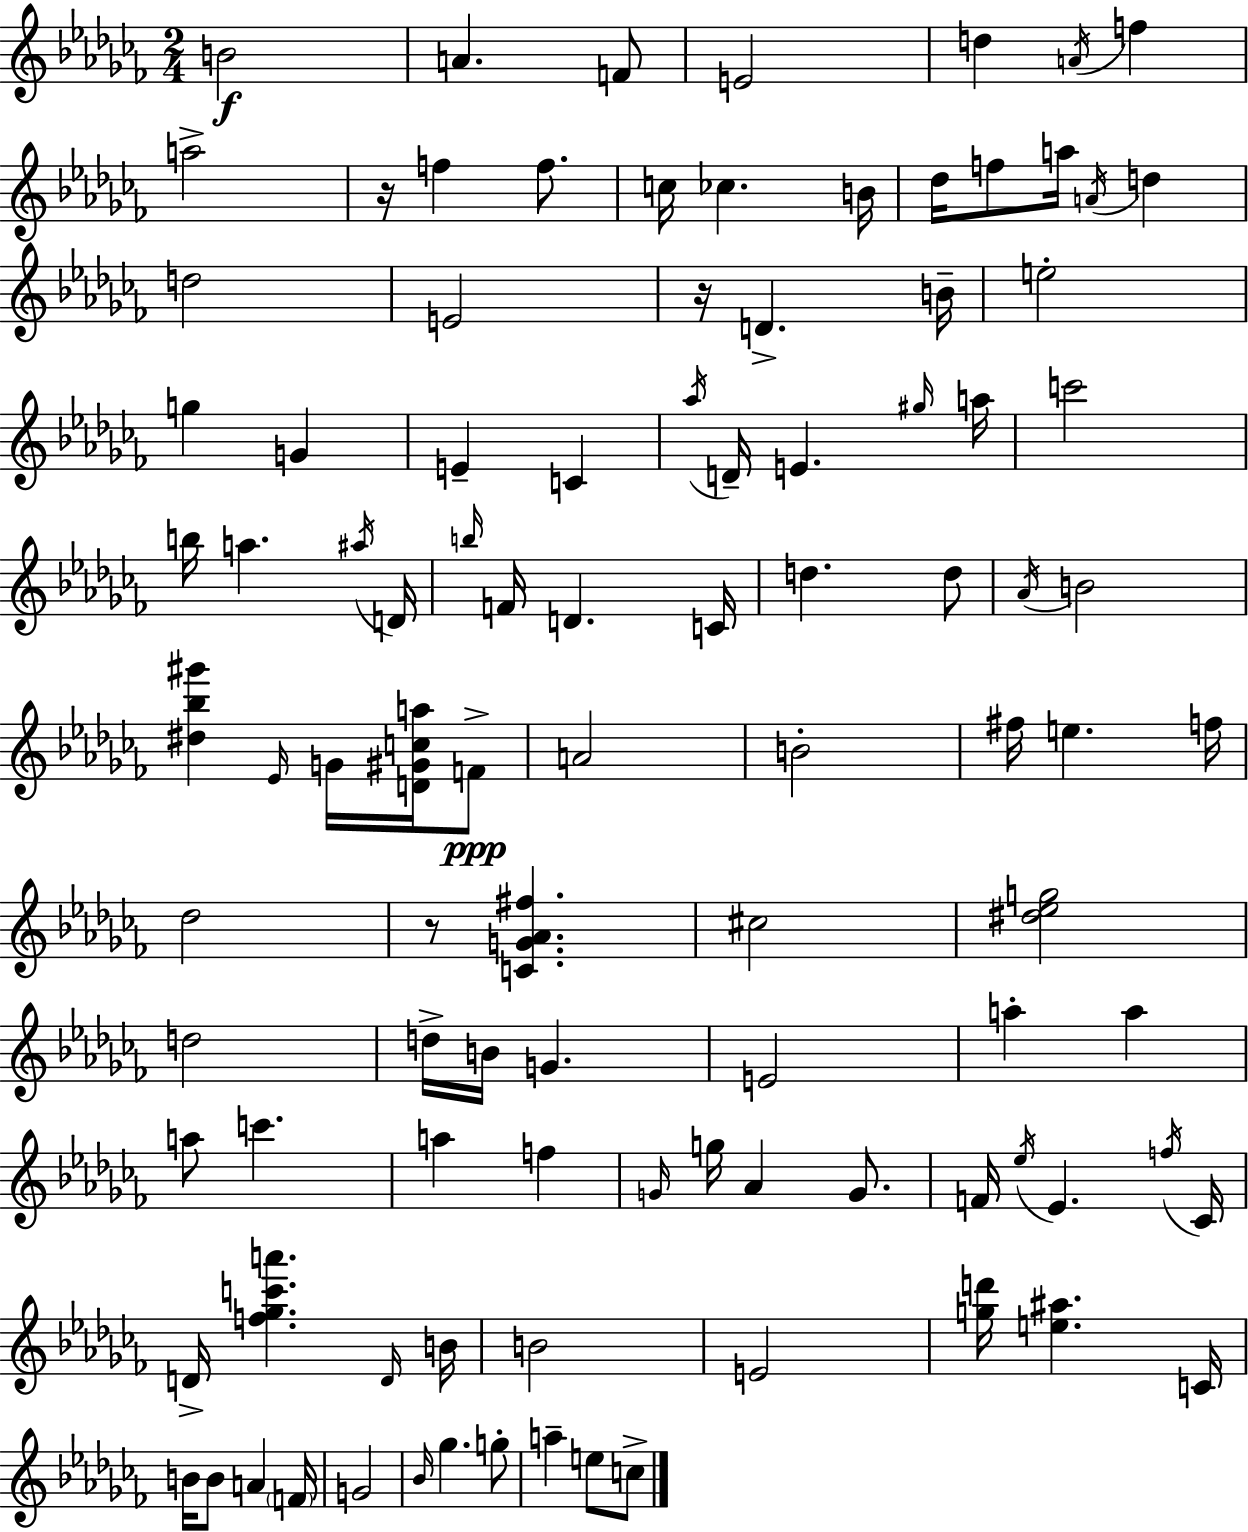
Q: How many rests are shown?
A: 3